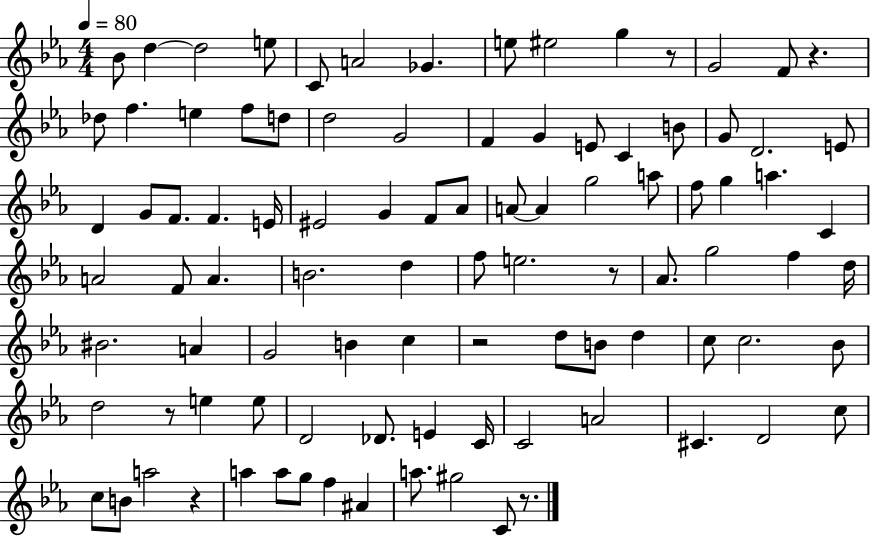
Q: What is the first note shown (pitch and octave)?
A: Bb4